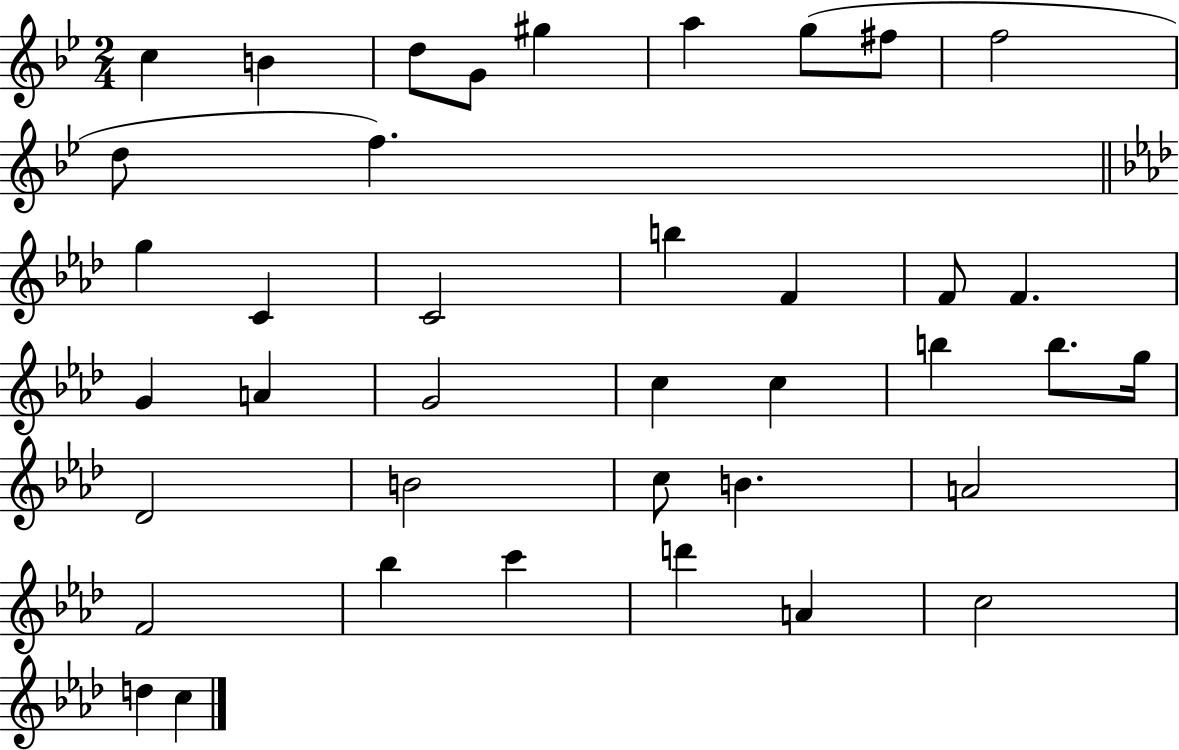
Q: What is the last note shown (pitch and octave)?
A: C5